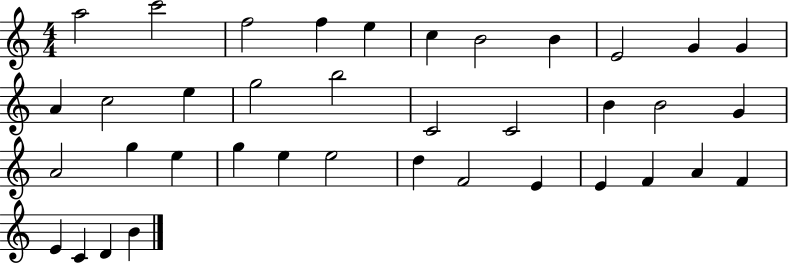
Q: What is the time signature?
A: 4/4